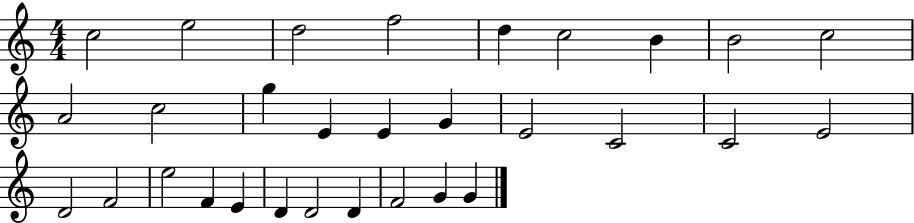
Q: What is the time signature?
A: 4/4